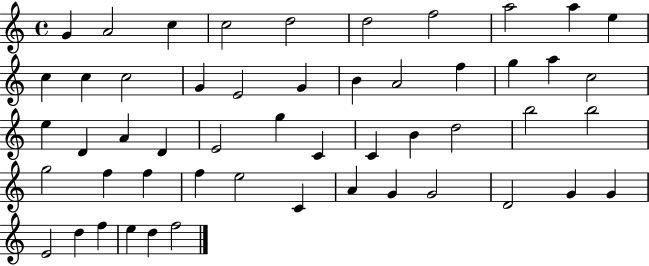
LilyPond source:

{
  \clef treble
  \time 4/4
  \defaultTimeSignature
  \key c \major
  g'4 a'2 c''4 | c''2 d''2 | d''2 f''2 | a''2 a''4 e''4 | \break c''4 c''4 c''2 | g'4 e'2 g'4 | b'4 a'2 f''4 | g''4 a''4 c''2 | \break e''4 d'4 a'4 d'4 | e'2 g''4 c'4 | c'4 b'4 d''2 | b''2 b''2 | \break g''2 f''4 f''4 | f''4 e''2 c'4 | a'4 g'4 g'2 | d'2 g'4 g'4 | \break e'2 d''4 f''4 | e''4 d''4 f''2 | \bar "|."
}